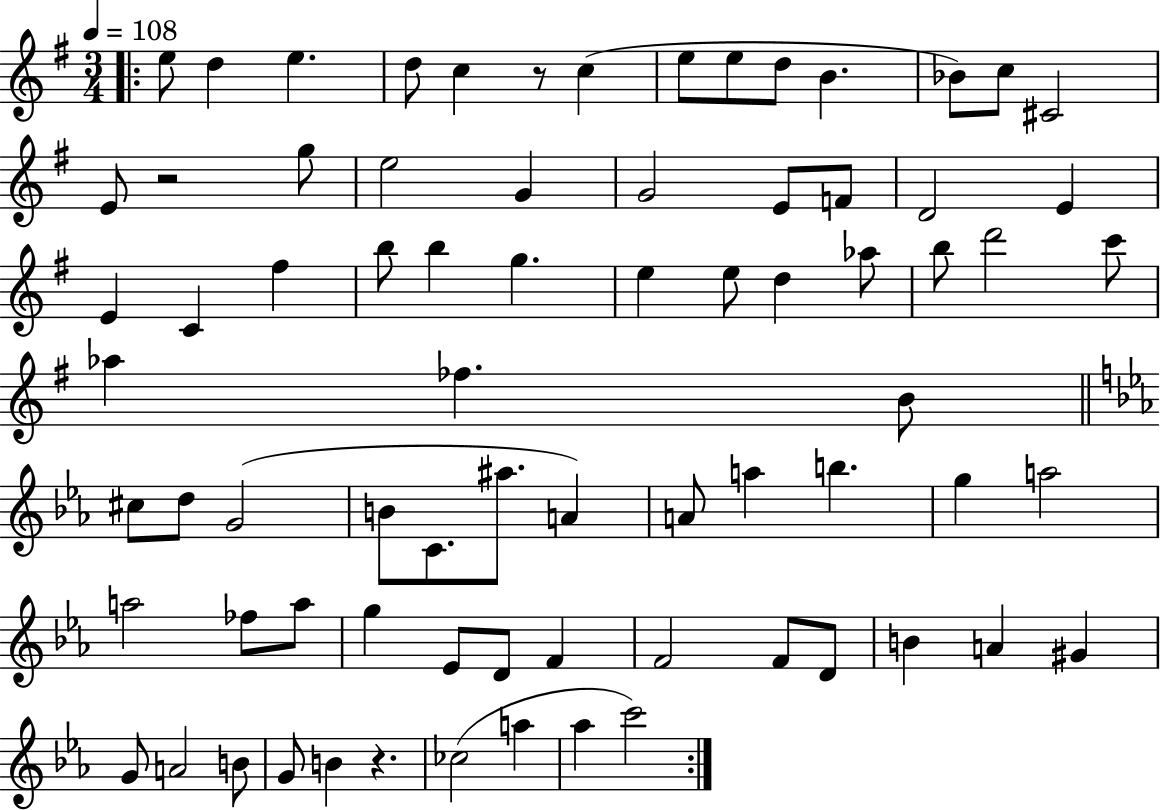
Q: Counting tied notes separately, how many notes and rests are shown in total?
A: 75